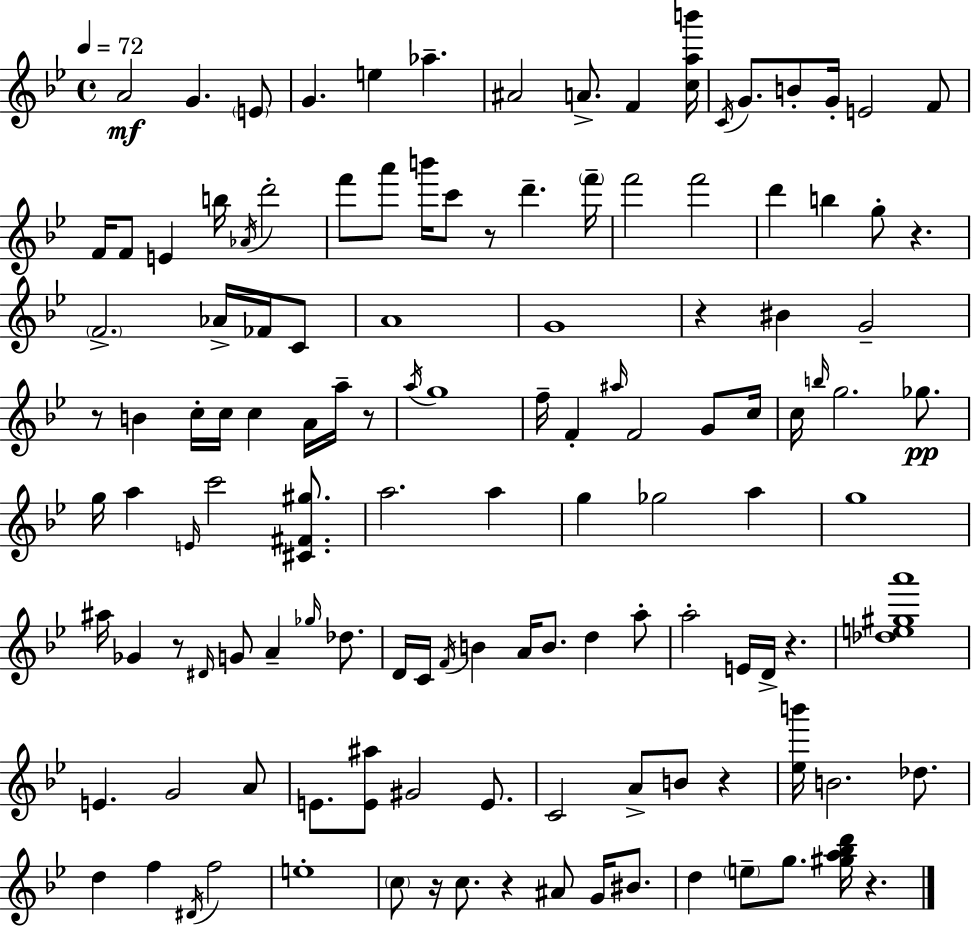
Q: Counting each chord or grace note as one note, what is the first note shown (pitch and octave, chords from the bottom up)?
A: A4